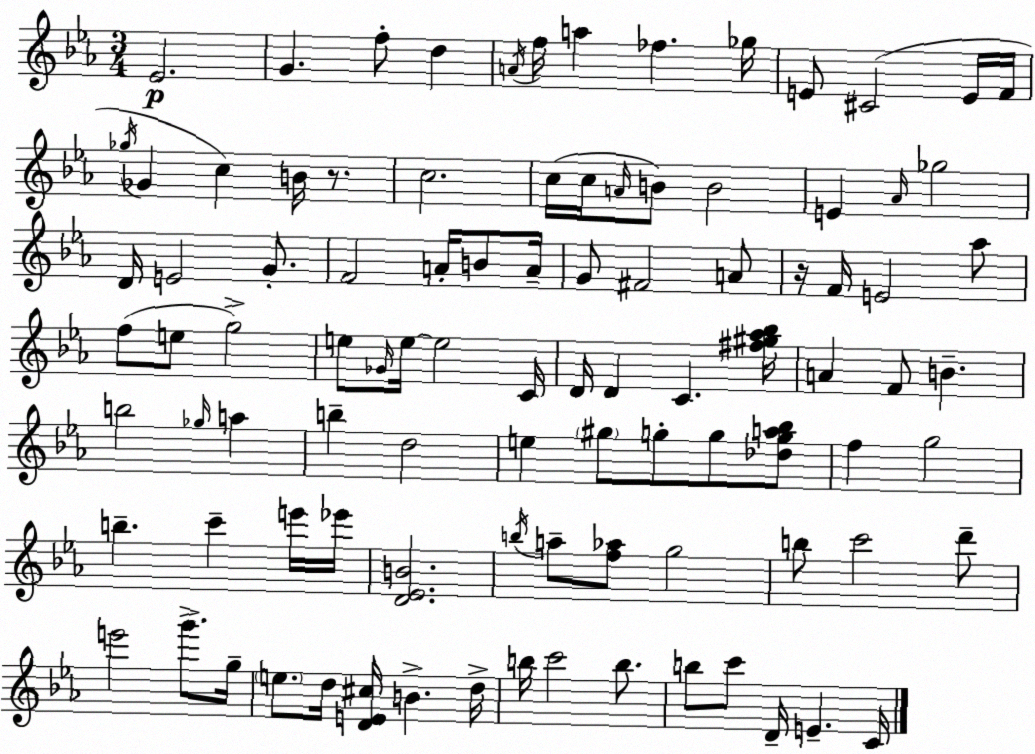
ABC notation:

X:1
T:
M:3/4
L:1/8
K:Cm
!p!E6 | G3 .f d2 | {/=A/2} f/2 =a2 _f3 _g/2 | =E (^C4 =E/2 F/2 |
{/_g/2} _G2 c2) =B/2 z3/2 | c6 | (c/2 c/2 {=A/2} =B) =B4 | =E2 {A/2} _g4 |
D/2 =E4 .G3/2 | F4 .=A/2 =B !tenuto!=A/2 | G ^F4 =A | z/2 F/2 =E4 a |
(f =e !accent!g4) | =e {_G/2} =e/2- =e4 C/2 | D/2 D2 C3 [^f^gab]/2 | =A2 F !tenuto!=B3 |
=b4 {_g/2} =a2 | !tenuto!=b2 d4 | =e2 ^g .=g =g [_d=g=ab] | f2 g4 |
!tenuto!=b3 !tenuto!c'2 =e'/2 _e'/2 | [DE=B]6 | {/=b/2} !tenuto!=a [f_a] g4 | =b c'4 !tenuto!d' |
=e'4 !accent!g'3/2 !tenuto!g/2 | =e3/2 d/2 [D=E^c]/2 !accent!=B3 !accent!d/2 | =b/2 c'4 =b3/2 | =b c' !tenuto!D/2 !tenuto!=E3 C/2 |]